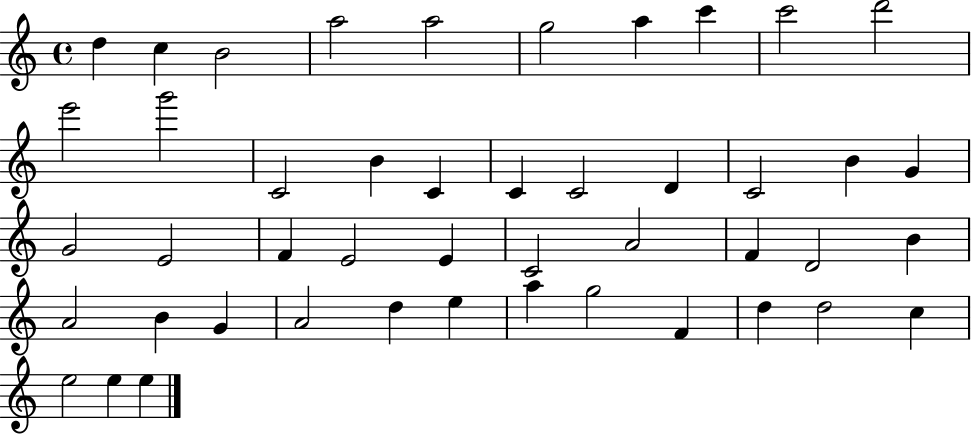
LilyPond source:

{
  \clef treble
  \time 4/4
  \defaultTimeSignature
  \key c \major
  d''4 c''4 b'2 | a''2 a''2 | g''2 a''4 c'''4 | c'''2 d'''2 | \break e'''2 g'''2 | c'2 b'4 c'4 | c'4 c'2 d'4 | c'2 b'4 g'4 | \break g'2 e'2 | f'4 e'2 e'4 | c'2 a'2 | f'4 d'2 b'4 | \break a'2 b'4 g'4 | a'2 d''4 e''4 | a''4 g''2 f'4 | d''4 d''2 c''4 | \break e''2 e''4 e''4 | \bar "|."
}